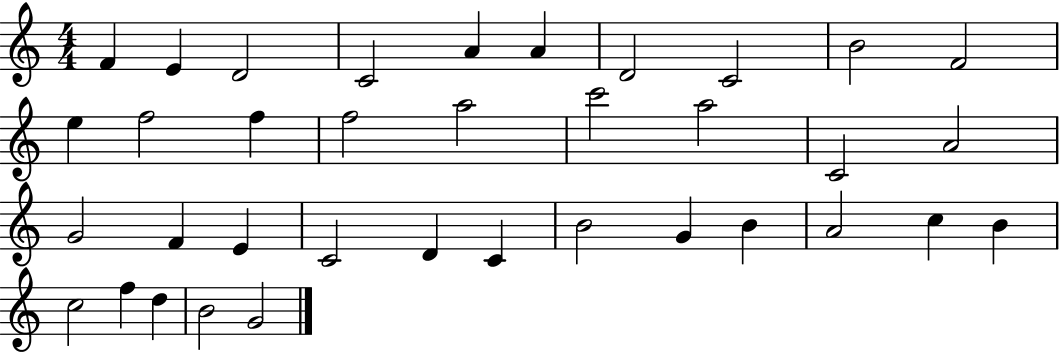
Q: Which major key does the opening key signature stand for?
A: C major